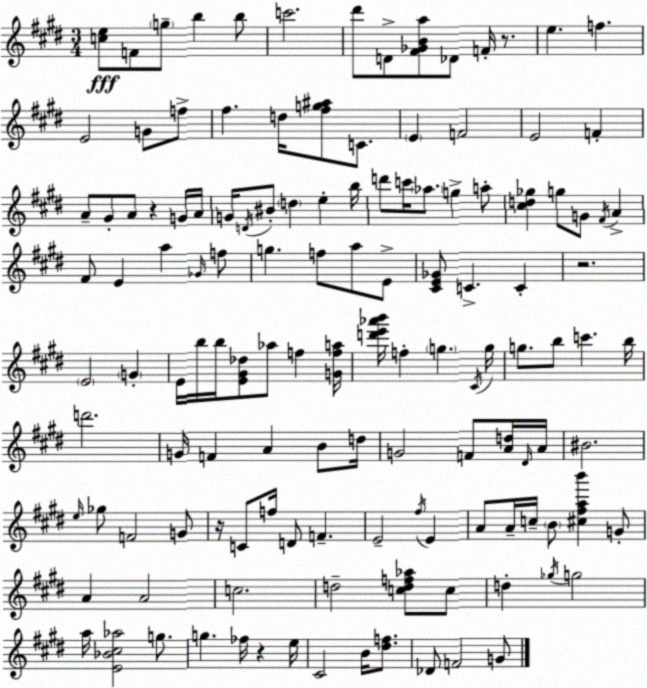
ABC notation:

X:1
T:
M:3/4
L:1/8
K:E
!fff![=ce] =F !tenuto!=g b2 b | =c'6 | d' !accent!=D [F_GBa] _D .=F/2 z3/2 | e3 =f3 |
E4 =G !accent!=f | f3 =d/2 [f=g^a] =C3/2 | E2 =F4 | E4 .=F2 |
!tenuto!A .G A z2 =G/2 A/2 | =G/2 {/=D/2} .^B =d2 .e2 =b/2 | =d' =c'/2 _a3/2 !accent!=g2 .=a | [c=d_g]2 =g =G {/F/2} !accent!A2 |
F E2 a2 {_G/2} =f | =g3 =f a !accent!E | [CE_G] !accent!=C3 .=C2 | z6 |
E4 .=G2 | E/2 b/2 b/2 [EG_d] _a =f2 [=G=f=a]/2 | [=d'e'_a'b']/2 .=f2 =g3 {/C/2} =g/2 | =g3/2 b =c'3 b/2 |
=d'6 | =G/2 =F2 A2 B =d/2 | =G4 =F [A=d]/2 {^D/2} A/2 | ^B6 |
{e/2} _g =F4 =G | z/2 =C =f/2 =D !tenuto!=F3 | !tenuto!E4 {/f/2} E2 | A !tenuto!A/2 !tenuto!=c/2 B [^cfab']2 .=G |
A2 A4 | =c6 | !tenuto!=d4 [=c=d=f_a] =c | .=d2 {/_g/2} =g4 |
a/2 [E_Bc_a]4 =g3/2 | =g3 _f/2 z2 e/2 | C4 B/2 [d=f]3/2 | _D =F4 =G |]